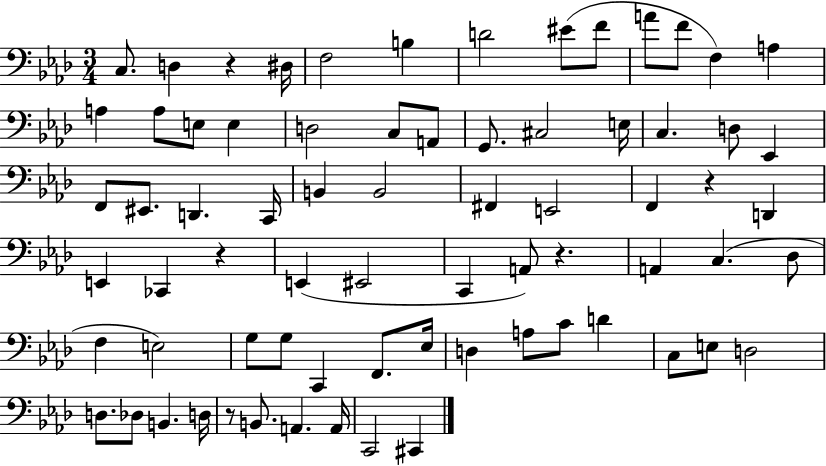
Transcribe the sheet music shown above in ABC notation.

X:1
T:
M:3/4
L:1/8
K:Ab clef=bass
C,3/2 =D,2 z2 ^D,/2 | F,4 =B,2 | =D4 (^E F | =A F F,2) =A,2 |
=A,2 =A, =E, =E,2 | =D,4 C, =A,, | G,,3/2 ^C,4 =E,/2 | C,3 =D, E,,2 |
F,, ^E,,3/2 =D,,3 C,,/2 | =B,,2 =B,,4 | ^F,,2 =E,,4 | F,,2 z2 =D,,2 |
=E,,2 _C,,2 z2 | (=E,,2 ^E,,4 | C,,2 =A,,) z3 | =A,,2 (C,3 D, |
F,2 =E,4) | G, G, C,,2 F,,3/2 E,/2 | =D,2 =A, C =D2 | C, =E, =D,4 |
=D,3/2 _D, =B,,3 =D,/2 | z =B,,3/2 =A,,3 =A,,/2 | C,,4 ^C,,2 |]